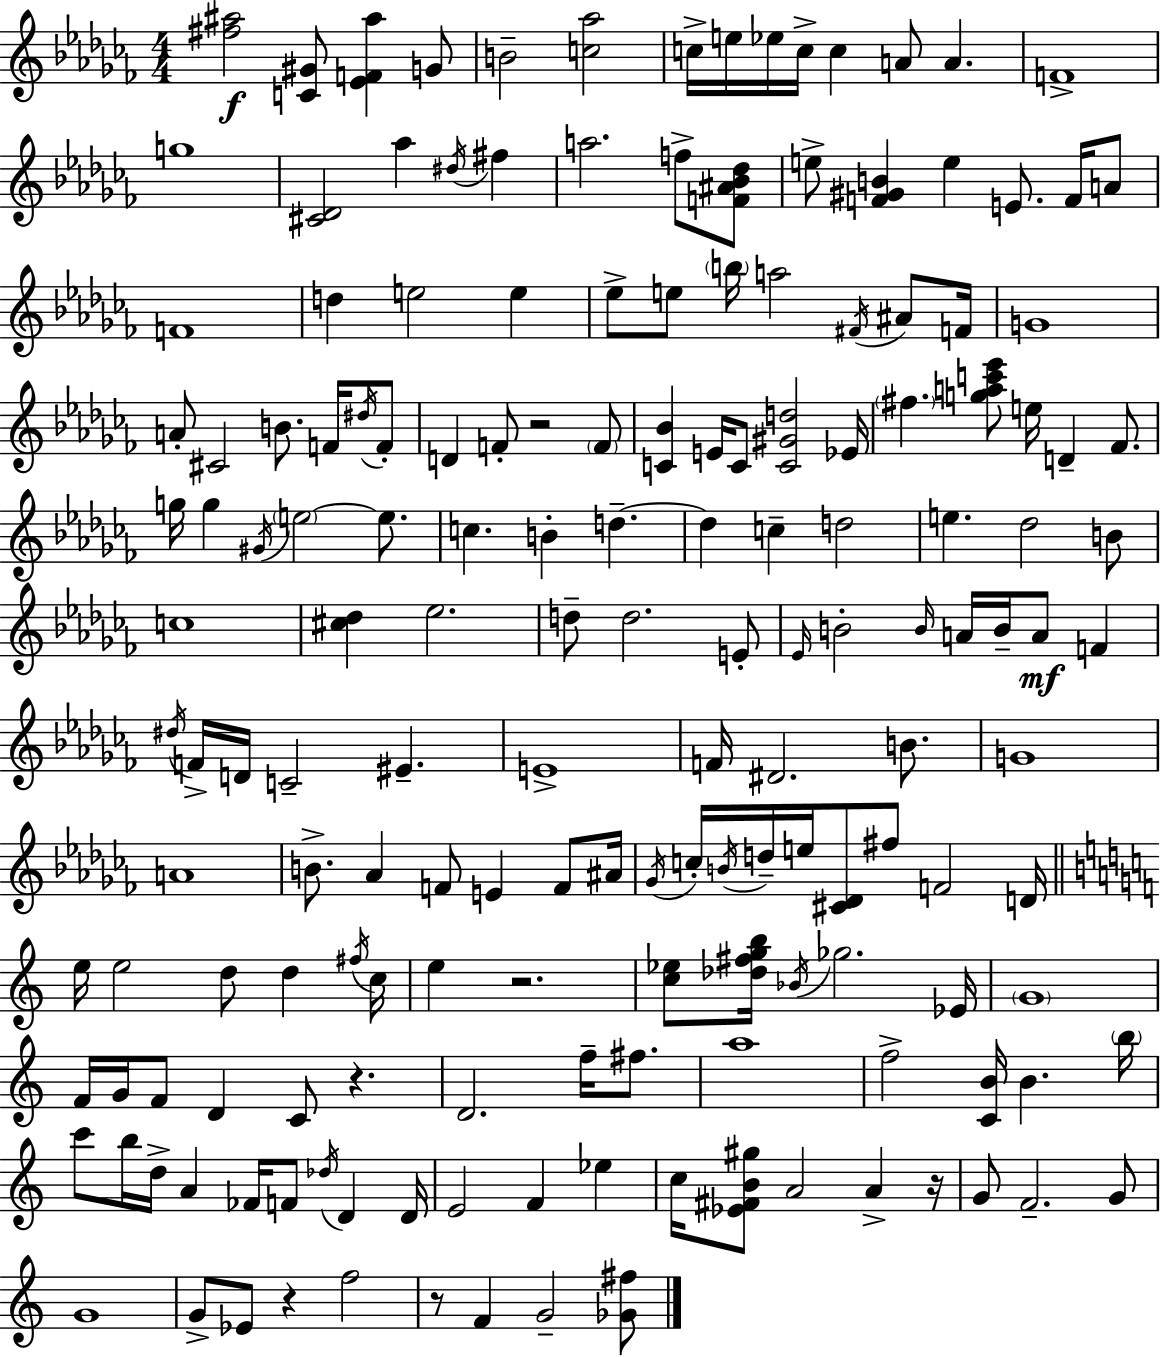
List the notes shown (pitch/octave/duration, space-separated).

[F#5,A#5]/h [C4,G#4]/e [Eb4,F4,A#5]/q G4/e B4/h [C5,Ab5]/h C5/s E5/s Eb5/s C5/s C5/q A4/e A4/q. F4/w G5/w [C#4,Db4]/h Ab5/q {D#5/s} F#5/q A5/h. F5/e [F4,A#4,Bb4,Db5]/e E5/e [F4,G#4,B4]/q E5/q E4/e. F4/s A4/e F4/w D5/q E5/h E5/q Eb5/e E5/e B5/s A5/h {F#4/s} A#4/e F4/s G4/w A4/e C#4/h B4/e. F4/s {D#5/s} F4/e D4/q F4/e R/h F4/e [C4,Bb4]/q E4/s C4/e [C4,G#4,D5]/h Eb4/s F#5/q. [G5,A5,C6,Eb6]/e E5/s D4/q Fb4/e. G5/s G5/q {G#4/s} E5/h E5/e. C5/q. B4/q D5/q. D5/q C5/q D5/h E5/q. Db5/h B4/e C5/w [C#5,Db5]/q Eb5/h. D5/e D5/h. E4/e {Eb4/s} B4/h {B4/s} A4/s B4/s A4/e F4/q {D#5/s} F4/s D4/s C4/h E#4/q. E4/w F4/s D#4/h. B4/e. G4/w A4/w B4/e. Ab4/q F4/e E4/q F4/e A#4/s {Gb4/s} C5/s {B4/s} D5/s E5/s [C#4,Db4]/e F#5/e F4/h D4/s E5/s E5/h D5/e D5/q {F#5/s} C5/s E5/q R/h. [C5,Eb5]/e [Db5,F#5,G5,B5]/s {Bb4/s} Gb5/h. Eb4/s G4/w F4/s G4/s F4/e D4/q C4/e R/q. D4/h. F5/s F#5/e. A5/w F5/h [C4,B4]/s B4/q. B5/s C6/e B5/s D5/s A4/q Fb4/s F4/e {Db5/s} D4/q D4/s E4/h F4/q Eb5/q C5/s [Eb4,F#4,B4,G#5]/e A4/h A4/q R/s G4/e F4/h. G4/e G4/w G4/e Eb4/e R/q F5/h R/e F4/q G4/h [Gb4,F#5]/e